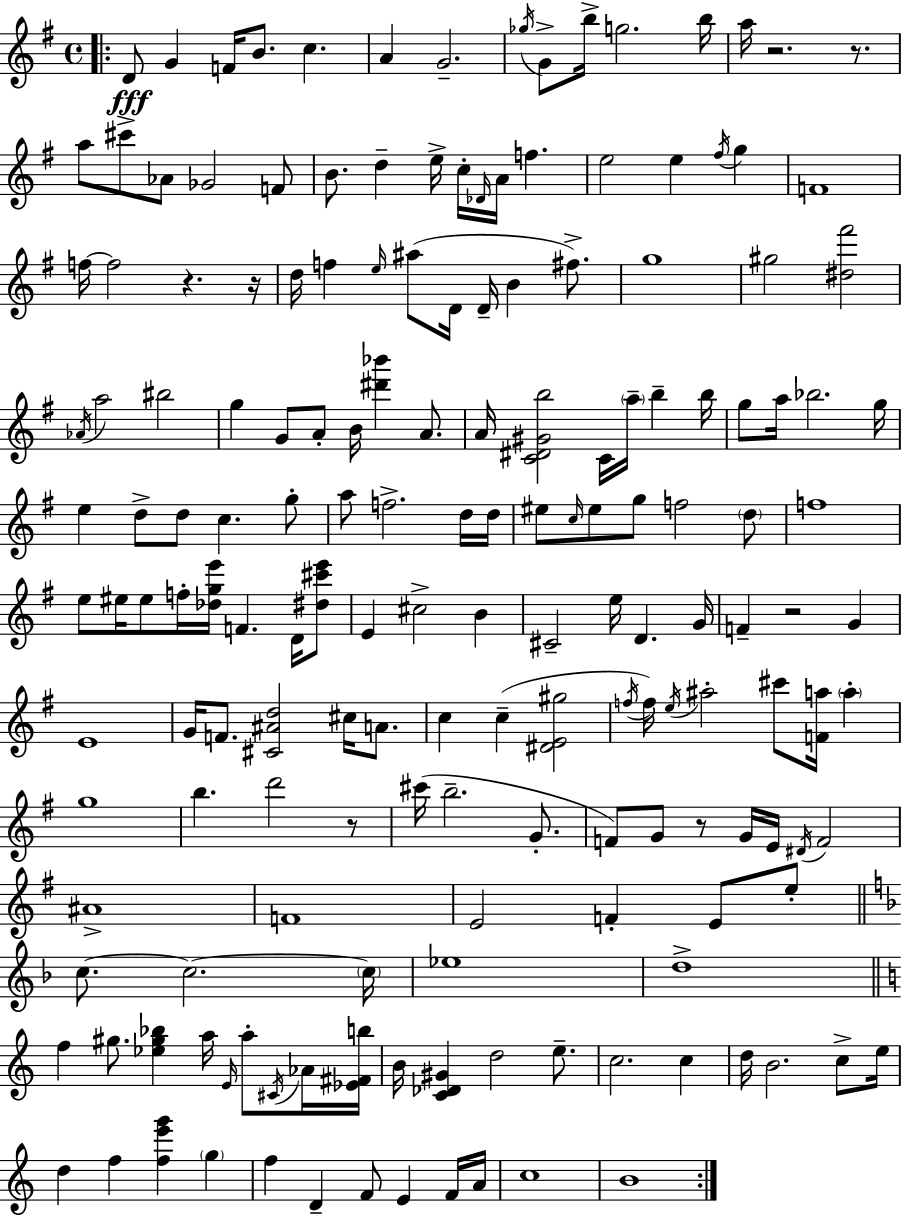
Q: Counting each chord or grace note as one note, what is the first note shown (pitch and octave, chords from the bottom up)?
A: D4